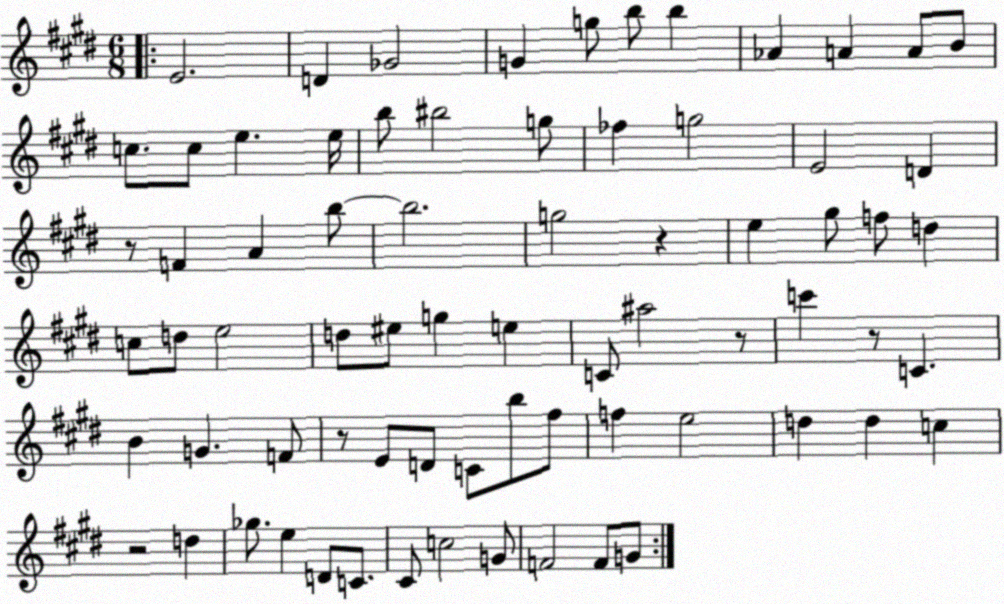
X:1
T:
M:6/8
L:1/8
K:E
|: E6 | =D2 _G4 | =G2 =g b b2 | _A2 =A2 =A B |
=c3/2 =c e3 e/2 | b ^b4 =g | _f2 =g4 | E4 =D2 |
z =F2 A2 b- | b6 | =g4 z2 | e2 g =f =d2 |
=c =d e4 | =d ^e =g2 =e2 | =C ^a4 z | =c'2 z =C3 |
B2 =G3 =F | z E =D =C b f | =f2 e4 | =d2 =d2 =c2 |
z4 =d2 | _g3/2 e2 =D =C3/2 | C =c4 =G | =F4 =F =G :|